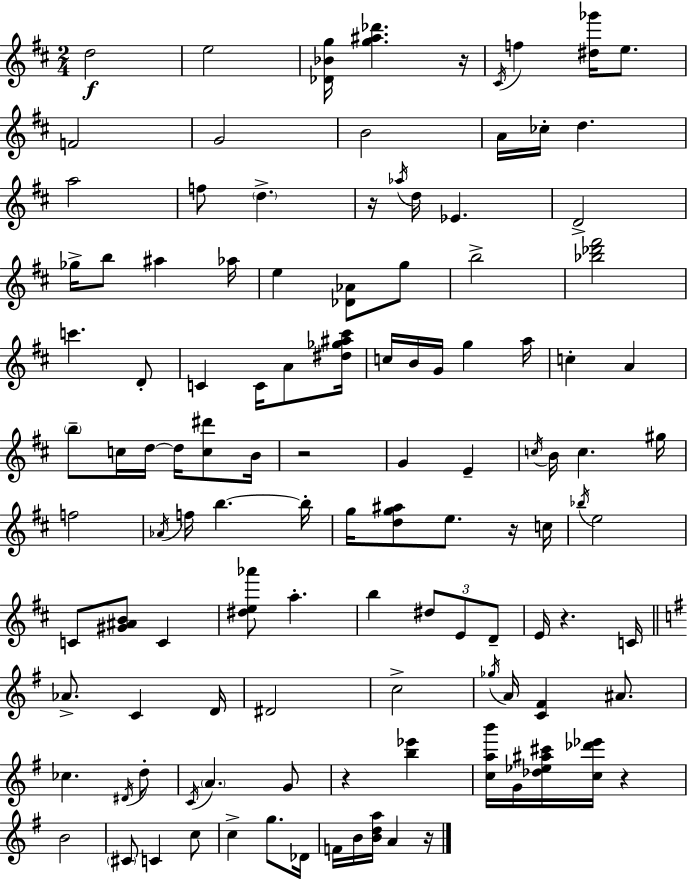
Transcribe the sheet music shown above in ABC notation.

X:1
T:
M:2/4
L:1/8
K:D
!f!d4 | e4 | [_D_Bg]/2 [g^a_d']3 z/2 | {/C/2} =f2 [^d_g']/2 e3/2 |
=F4 | G4 | B4 | A/2 ._c/2 d3 |
a4 | =f !accent!d3 | z/2 {/_a/2} d/2 _E3 | !accent!D4 |
!accent!_g/2 b ^a2 _a/2 | e2 [_D_A] g | !accent!b4 | [_b_d'f']4 |
=c'3 .D | =C2 =C/2 A [^d_g^a^c']/2 | =c/2 B/2 G/2 g2 a/2 | .=c2 A2 |
!tenuto!b =c/2 d/2- d/2 [=c^d'] B/2 | z4 | G2 !tenuto!E2 | {/=c/2} B/2 =c3 ^g/2 |
=f4 | {/_A/2} =f/2 b3- .b/2 | g/2 [dg^a] e3/2 z/2 =c/2 | {/_b/2} e4 |
=C [^G^AB] =C2 | [^de_a'] .=a3 | b2 (3^d E !tenuto!=D | E/2 z3 =C/2 ||
K:G
!accent!_A3/2 C2 D/2 | ^D4 | !accent!c4 | {/_g/2} A/2 [CF]2 ^A3/2 |
_c3 {/^D/2} .=d | {/C/2} A3 G | z2 [b_e']2 | [cab']/2 G/2 [_d_e^a^c']/2 [=c_d'_e']/2 z2 |
B4 | ^C =C2 =c | !accent!c2 g3/2 _D/2 | =F/2 B/2 [Bda]/2 A2 z/2 |]